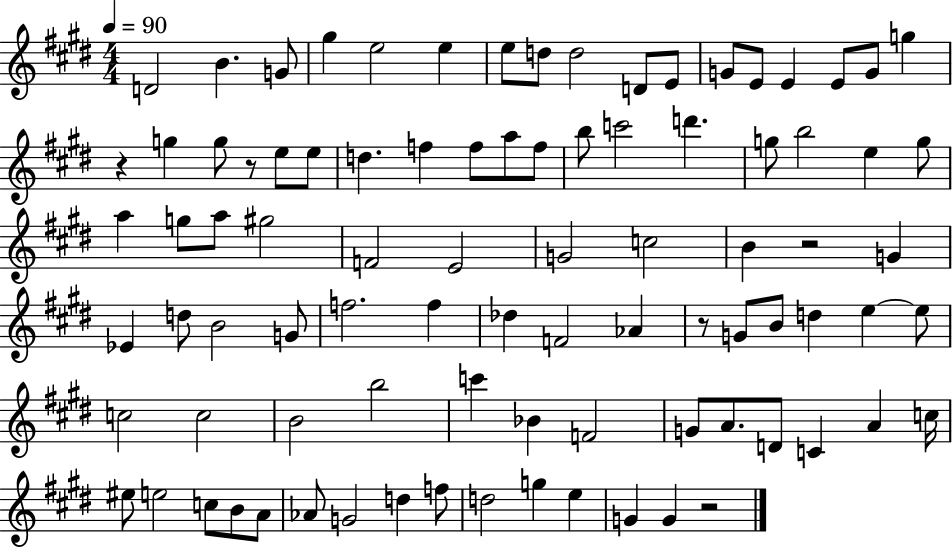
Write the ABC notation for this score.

X:1
T:
M:4/4
L:1/8
Q:1/4=90
K:E
=D4 B3 =G | g2 e4 e2 | e =d =d4 =D E | =G E E2 E =G =g2 |
z2 =g2 =g z e e | =d3 =f2 =f a =f | b =c'4 =d'3 | =g b4 e2 =g |
a2 =g a ^g4 | =F4 E4 | =G4 =c4 | B2 z4 =G2 |
_E2 =d B4 =G | =f6 =f2 | _d2 =F4 _A2 | z =G B =d2 e2- e |
=c4 =c4 | B4 b4 | =c'2 _B2 =F4 | =G A3/2 =D =C2 A2 =c/2 |
^e =e4 =c B A | _A =G4 =d2 =f | =d4 =g2 e2 | =G2 =G2 z4 |]